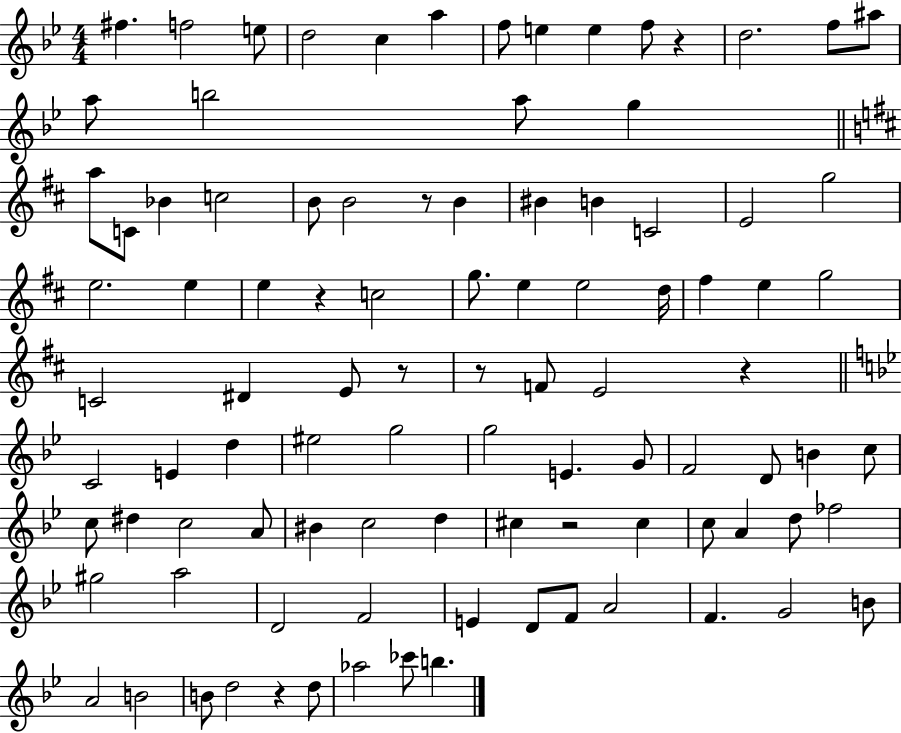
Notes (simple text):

F#5/q. F5/h E5/e D5/h C5/q A5/q F5/e E5/q E5/q F5/e R/q D5/h. F5/e A#5/e A5/e B5/h A5/e G5/q A5/e C4/e Bb4/q C5/h B4/e B4/h R/e B4/q B#4/q B4/q C4/h E4/h G5/h E5/h. E5/q E5/q R/q C5/h G5/e. E5/q E5/h D5/s F#5/q E5/q G5/h C4/h D#4/q E4/e R/e R/e F4/e E4/h R/q C4/h E4/q D5/q E#5/h G5/h G5/h E4/q. G4/e F4/h D4/e B4/q C5/e C5/e D#5/q C5/h A4/e B#4/q C5/h D5/q C#5/q R/h C#5/q C5/e A4/q D5/e Fb5/h G#5/h A5/h D4/h F4/h E4/q D4/e F4/e A4/h F4/q. G4/h B4/e A4/h B4/h B4/e D5/h R/q D5/e Ab5/h Cb6/e B5/q.